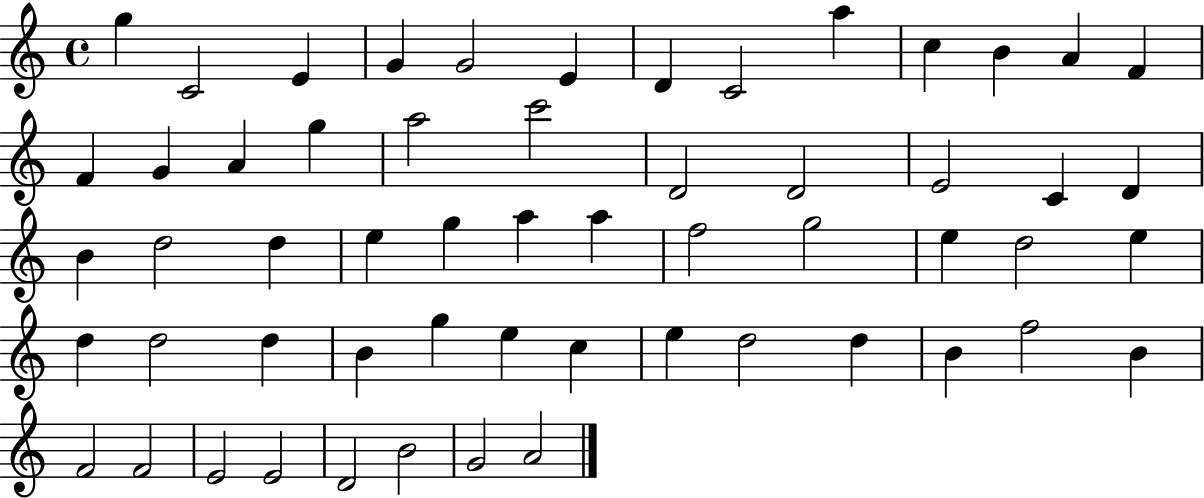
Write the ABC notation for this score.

X:1
T:
M:C
L:1/8
K:C
g2 C4 E2 | G2 G4 E2 | D2 C4 a2 | c2 B2 A2 F2 |
F2 G2 A2 g2 | a4 c'4 | D4 D4 | E4 C2 D2 |
B2 d4 d2 | e2 g2 a2 a2 | f4 g4 | e2 d4 e2 |
d2 d4 d2 | B2 g2 e2 c2 | e2 d4 d2 | B2 f4 B2 |
F4 F4 | E4 E4 | D4 B4 | G4 A4 |]